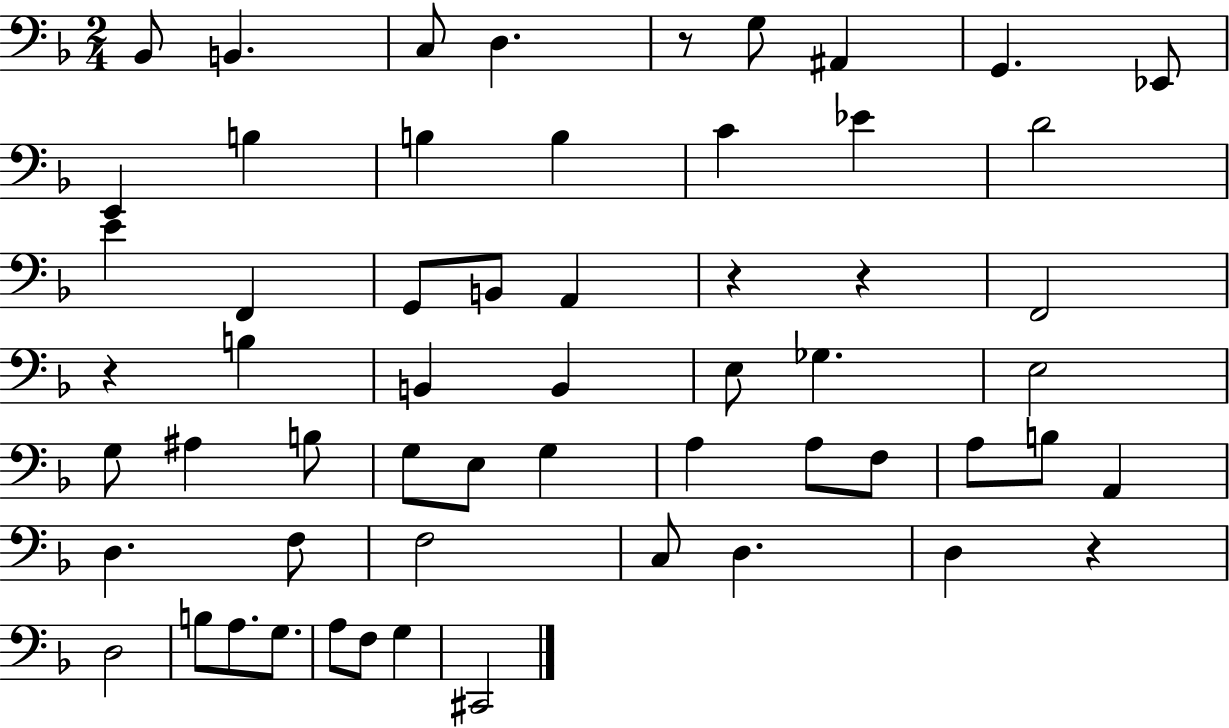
X:1
T:
M:2/4
L:1/8
K:F clef=bass
B,, =B,,3 | C, D,3 | z G, ^A,,2 | G,,3 _E,, |
E,,2 =B,2 | =B,2 =B,2 | C2 _E2 | D4 |
E2 F,,2 | G,, =B,, A,,2 | z2 z2 | F,,4 |
z2 =B,2 | =B,,2 =B,,2 | E, _G,3 | E,4 |
G, ^A,2 =B, | G, E, G,2 | A,2 A, F, | A, =B, A,,2 |
D,3 F, | F,4 | C, D,3 | D,2 z2 |
D,4 | =B, A,3/2 G,3/2 | A, F, G,2 | ^C,,4 |]